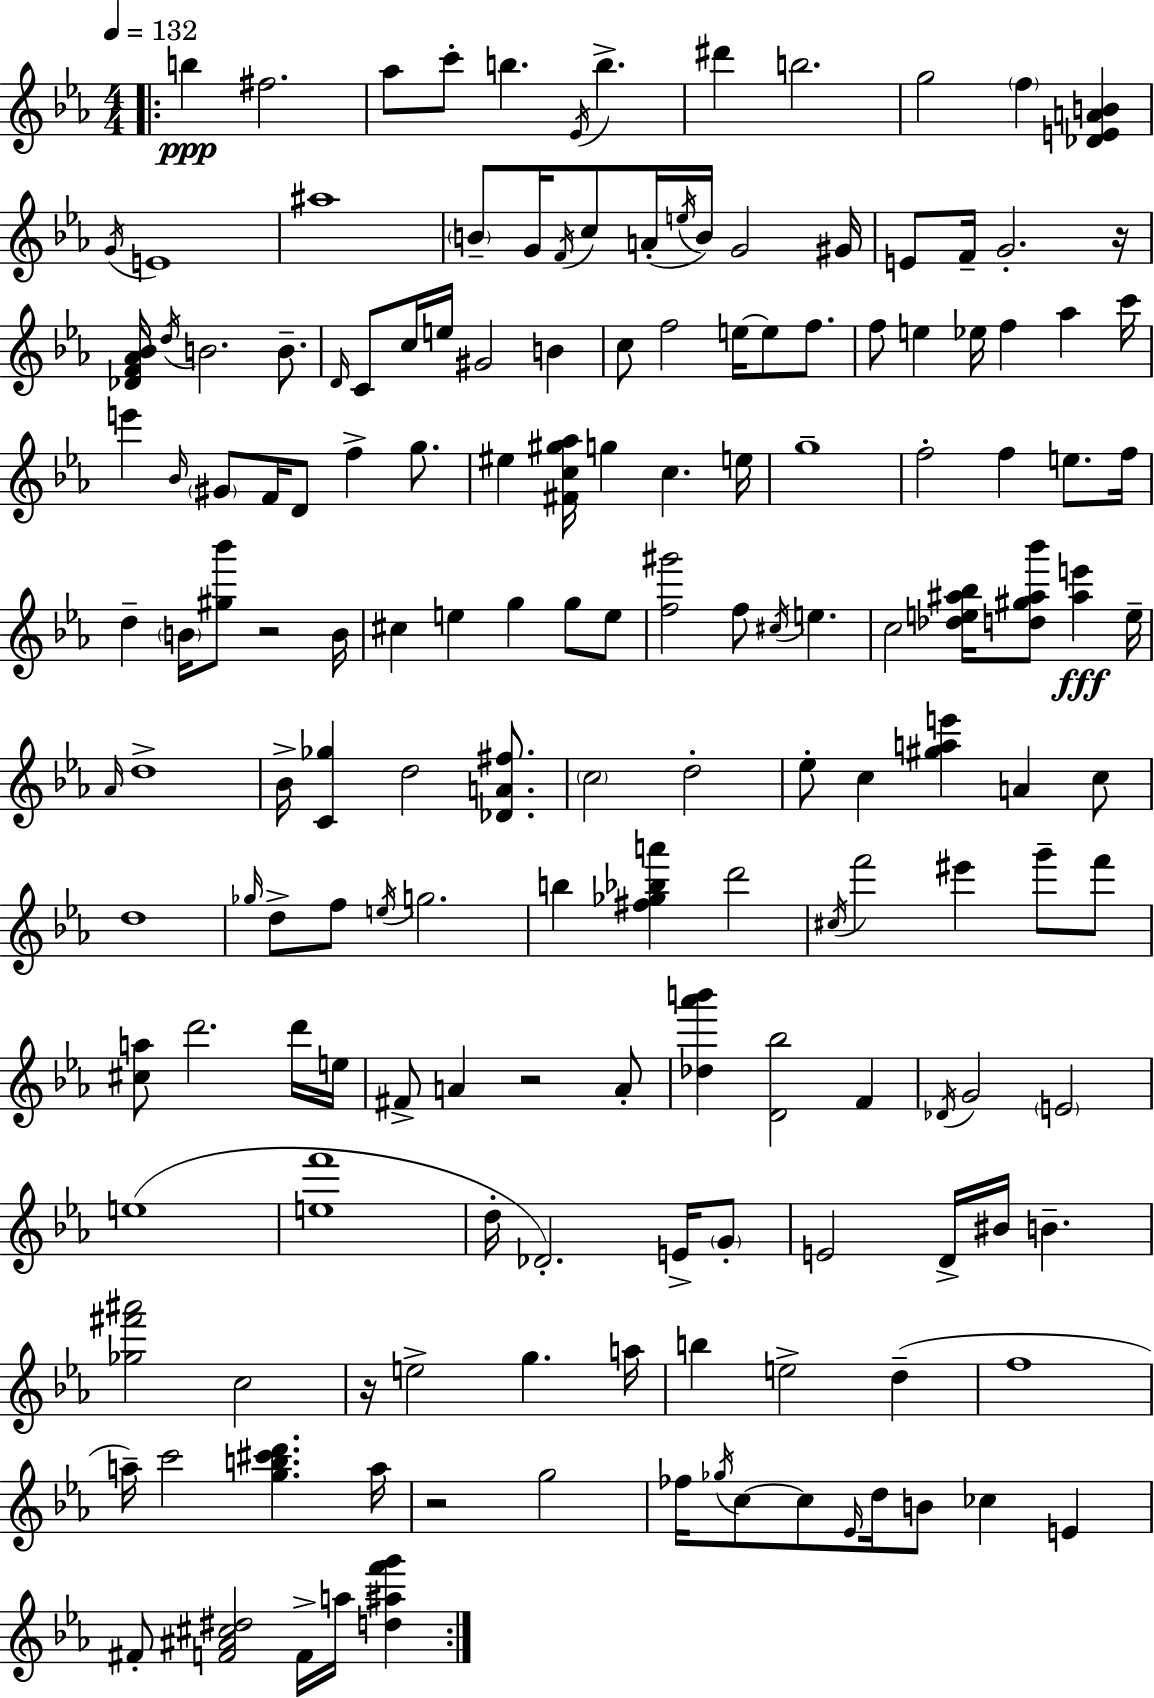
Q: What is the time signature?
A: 4/4